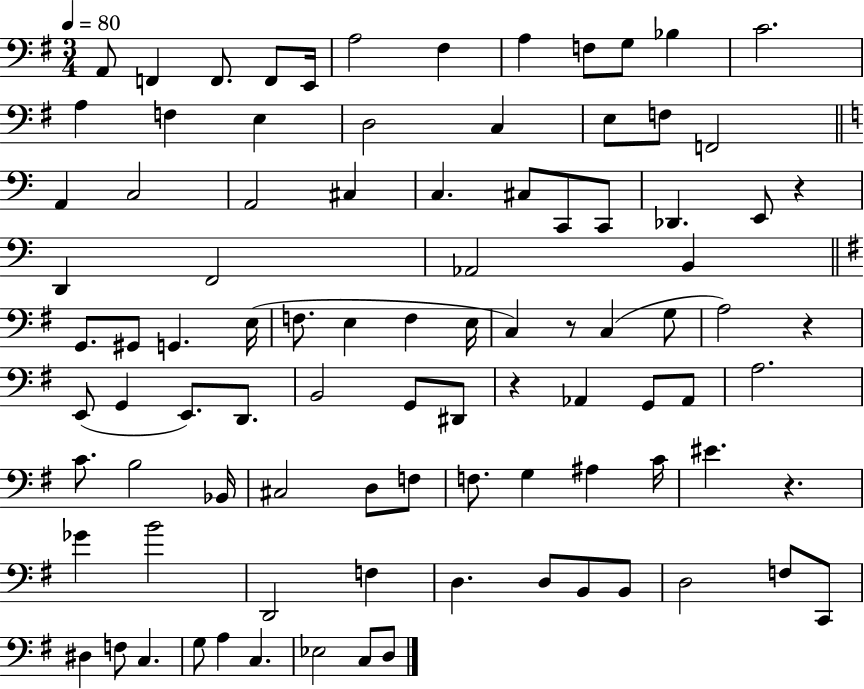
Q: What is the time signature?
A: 3/4